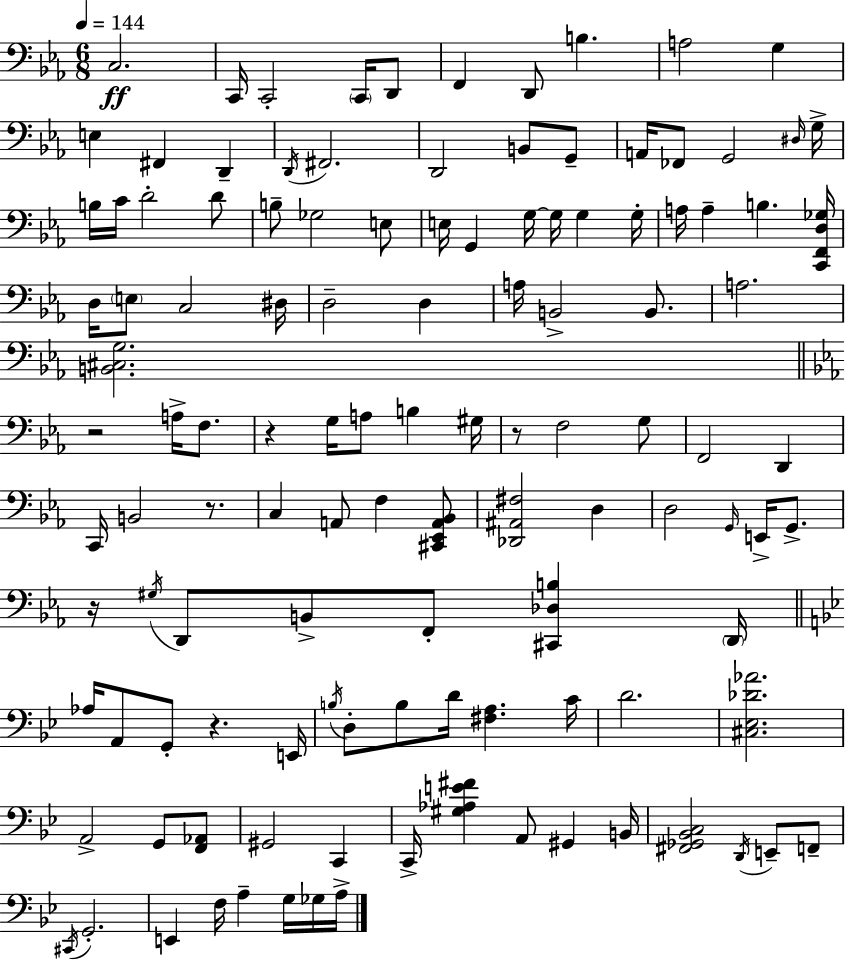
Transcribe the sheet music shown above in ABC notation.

X:1
T:
M:6/8
L:1/8
Q:1/4=144
K:Eb clef=bass
!ff!C,6 | C,,/2 .C,,4 C,,/2 D,, | F,,2 D,, =B,3 | =A,4 G,2 |
=E,2 ^F,,2 !tenuto!D,,2 | {/D,,/2} ^F,,6 | D,,4 =B,, !tenuto!G,, | =A,,/2 _F,, G,,4 {^D,/2} !accent!G,/2 |
=B,/2 C/2 .D4 D | !tenuto!=B, _G,4 =E, | =E,/2 G,,2 G,/2- G,/2 G,2 .G,/2 | =A,/2 !tenuto!=A,2 =B,3 [C,,F,,D,_G,]/2 |
D,/2 =E, C,4 ^D,/2 | !tenuto!D,4 D,2 | =A,/2 !accent!=B,,4 =B,,3/2 | =A,6 |
[=B,,^C,G,]6 ||
K:Cm clef=bass
z4 !accent!=A,/2 F,3/2 | z2 G,/2 =A, =B,2 ^G,/2 | z F,4 G, | F,,4 D,,2 |
C,,/2 =B,,4 z3/2 | C,2 =A,, F,2 [^C,,E,,=A,,B,,] | [_D,,^A,,^F,]4 =D,2 | D,4 {G,,/2} !accent!=E,,/2 !accent!G,,3/2 |
z/2 {/^G,/2} D,, !accent!=B,, .F,, [^C,,_D,=B,]2 =D,,/2 ||
K:Bb clef=bass
_A,/2 =A,, .G,, z3 =E,,/2 | {/=B,/2} .D, =B, D/2 [^F,A,]3 C/2 | D6 | [^C,E,_D_A]6 |
!accent!A,,4 G,, [F,,_A,,] | ^G,,4 C,,2 | !accent!C,,/2 [^G,_A,=E^F]2 =A,, ^G,,2 =B,,/2 | [^F,,_G,,B,,C,]4 {/D,,/2} !tenuto!=E,, !tenuto!=F,, |
{/^C,,/2} .G,,6 | =E,,2 F,/2 !tenuto!A,2 G,/2 _G,/2 !accent!A,/2 |]